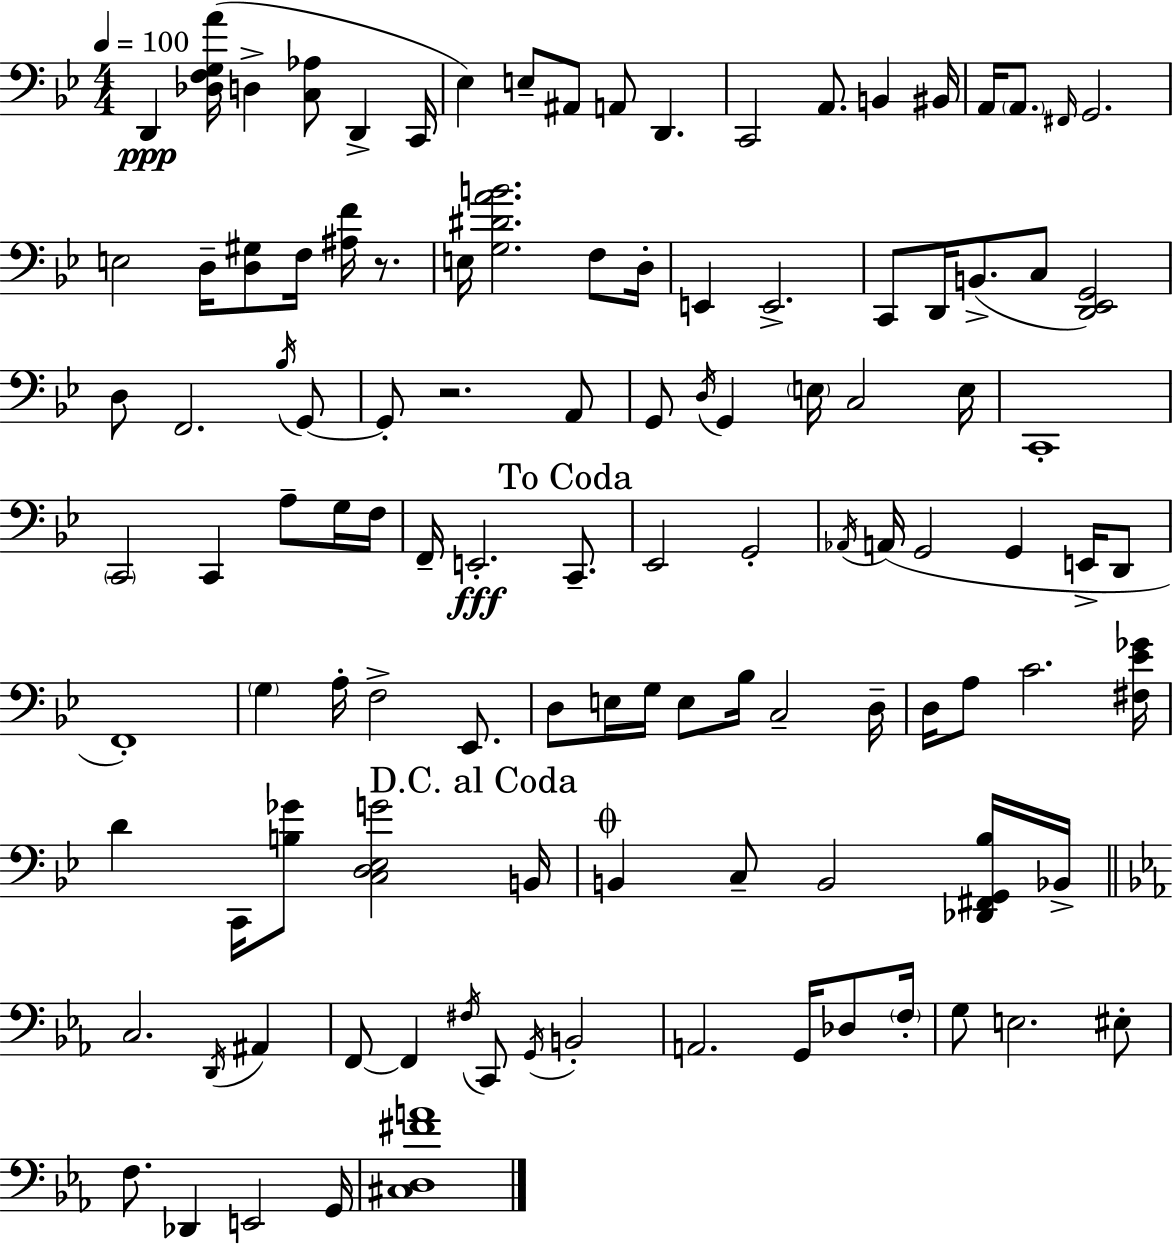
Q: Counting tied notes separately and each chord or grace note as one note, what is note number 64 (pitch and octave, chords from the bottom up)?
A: D2